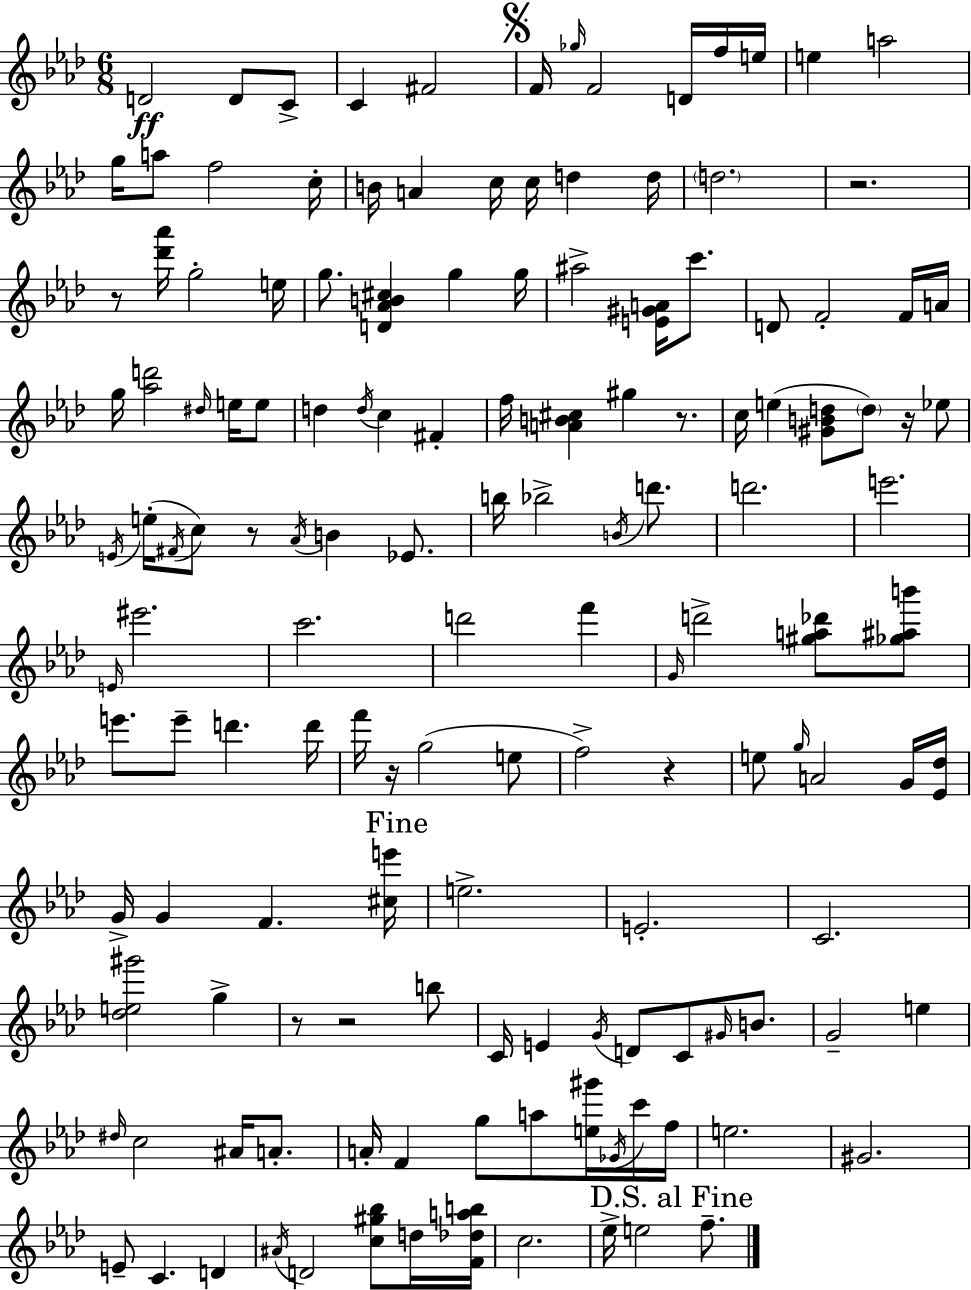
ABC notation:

X:1
T:
M:6/8
L:1/8
K:Ab
!ff!=D4 =D !accent!C | C2 ^F4 !segno!| F/2 {_g/2} F4 =D/2 f/2 =e/2 | =e2 =a4 |
g/2 =a f4 .c/2 | =B/2 =A2 c/2 c/2 =d2 =d/2 | =d6 | z6 |
z [d'a']/2 .g4 =e/2 | g3/2 [=DA=B^c]2 g2 g/2 | !accent!^a4 [=E^G=A]/2 c'3/2 | =D .F4 F/2 =A/2 |
g/2 [a=d']4 {^d/2} =e/2 =e | =d2 {/=d/2} c2 .^F2 | f/2 [=A=B^c]2 ^g2 z3/2 | c/2 (=e2 [^G=B=d] =d) z/2 _e |
{/=E/2} (.=e/2 {/^F/2} c) z {/A/2} =B2 _E3/2 | =b/2 !accent!_b4 {/=B/2} =d'3/2 | =d'6 | =e'6 |
{=E/2} ^e'6 | c'6 | =d'4 f'2 | {G/2} !accent!=d'4 [^g=a_d'] [_g^a=b'] |
=e'3/2 !tenuto!=e' =d'3 =d'/2 | f'/2 z/2 (g4 =e | !accent!f4) z2 | =e {g/2} =A4 G/2 [_Ed]/2 |
!accent!G/2 G2 F3 [^c=e']/2 "^Fine"| !accent!=e6 | .=E6 | C6 |
[d=e^g']4 !accent!=g2 | z z4 =b | C/2 =E2 {/G/2} =D C {^G/2} =B3/2 | !tenuto!G4 =e2 |
{^d/2} c4 ^A/2 .=A3/2 | .=A/2 F2 g =a [=e^g']/2 {/_G/2} c'/2 f/2 | =e6 | ^G6 |
!tenuto!=E C3 =D2 | {/^A/2} =D4 [c^gb] =d/2 [F_d=a=b]/2 | c6 | !accent!e/2 =e4 !tenuto!f3/2 "^D.S. al Fine"|]